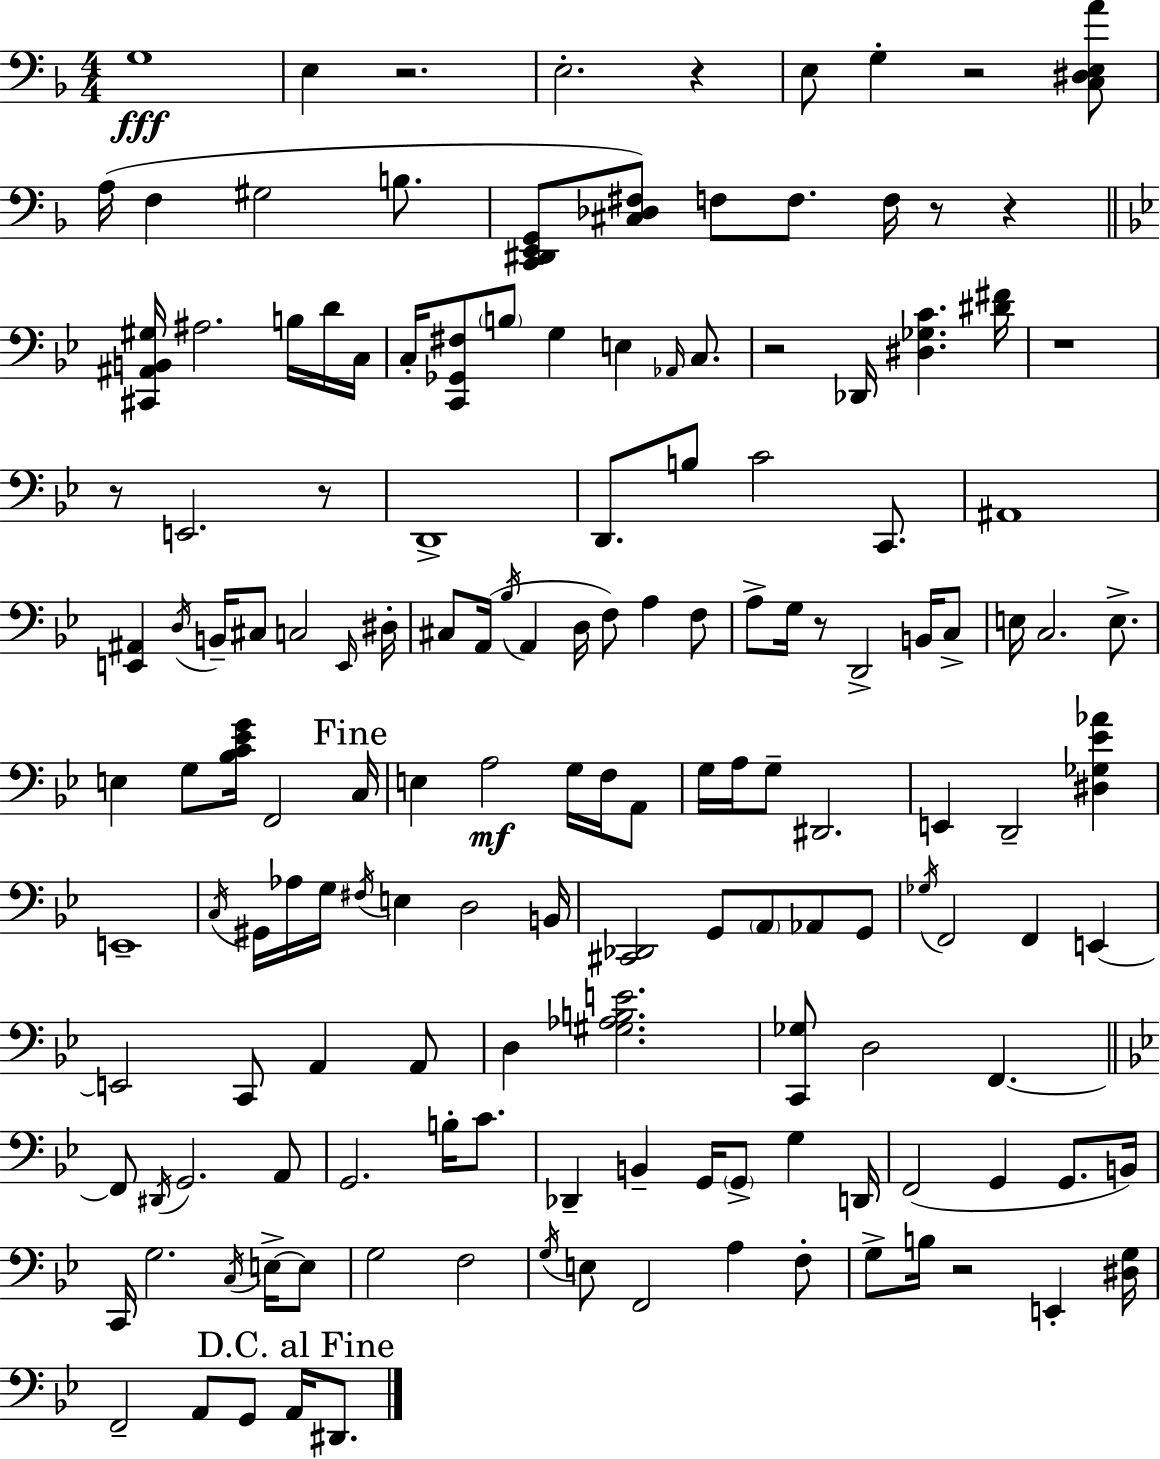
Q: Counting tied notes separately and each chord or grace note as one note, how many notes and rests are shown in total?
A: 153